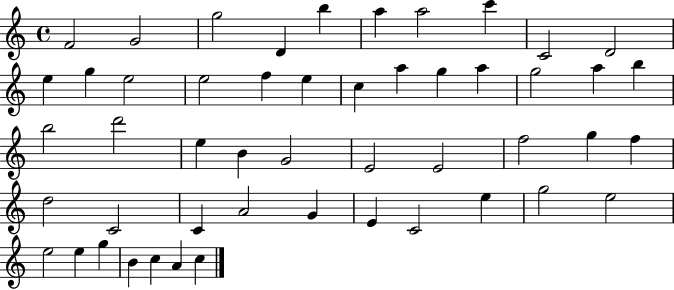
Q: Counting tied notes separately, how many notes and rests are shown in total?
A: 50